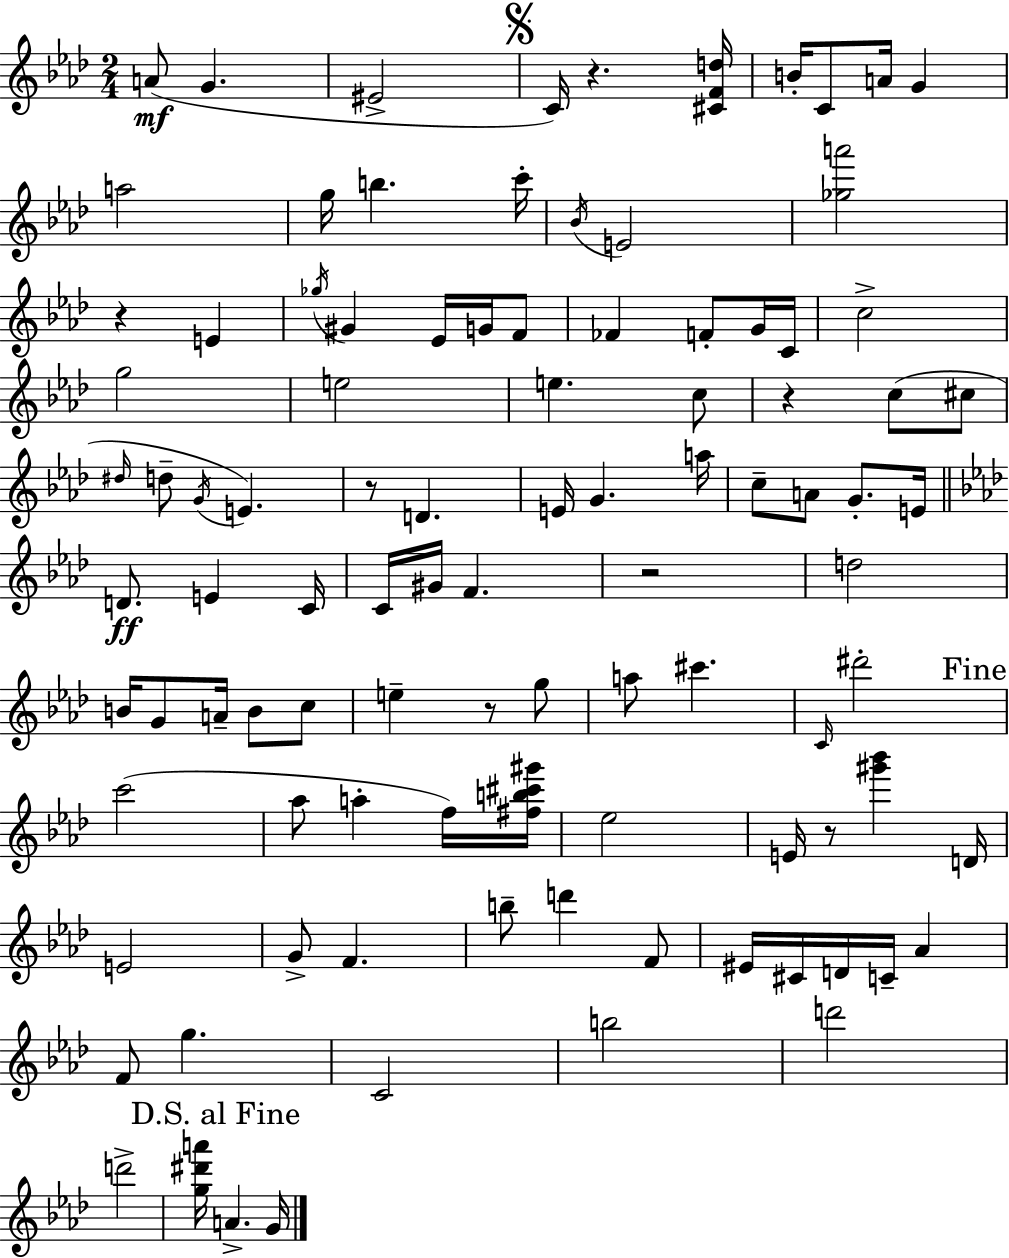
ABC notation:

X:1
T:
M:2/4
L:1/8
K:Ab
(!mf!=A G3 | !accent!^E4 !segno!| C/2) z3 [^CF=d]/2 | .=B/2 C =A/2 G2 |
=a4 | g/2 =b3 .c'/2 | {/B/2} =E4 | [_g=a']4 |
z2 =E2 | {/_g/2} ^G2 E/2 =G/2 F | _F2 .=F G/2 C/2 | !accent!c4 |
g4 | =e4 | =e3 c | z2 (c ^c |
{^d/2} !tenuto!=d {/G/2} =E3) | z =D3 | =E/2 G3 =a/2 | !tenuto!c =A .G3/2 =E/2 ||
K:Ab
!ff!=D3/2 =E2 C/2 | C/2 ^G/2 F3 | z4 | =d4 |
=B/2 G !tenuto!=A/2 =B c | !tenuto!=e2 z g | =a ^c'3 | {C/2} .^d'4 "^Fine"|
(c'4 | a .=a2 f/2) [^f=b^c'^g']/2 | e4 | =E/2 z [^g'b']2 =D/2 |
=E4 | !accent!G F3 | !tenuto!=b =d'2 F | ^E/2 ^C/2 =D/2 !tenuto!=C/2 A2 |
F g3 | C4 | =b4 | =d'4 |
!accent!=d'4 | [g^d'=a']/2 !accent!=A3 G/2 "^D.S. al Fine"|]